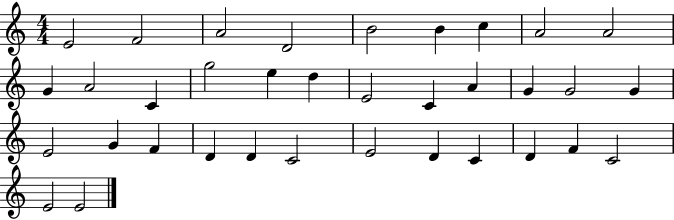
E4/h F4/h A4/h D4/h B4/h B4/q C5/q A4/h A4/h G4/q A4/h C4/q G5/h E5/q D5/q E4/h C4/q A4/q G4/q G4/h G4/q E4/h G4/q F4/q D4/q D4/q C4/h E4/h D4/q C4/q D4/q F4/q C4/h E4/h E4/h